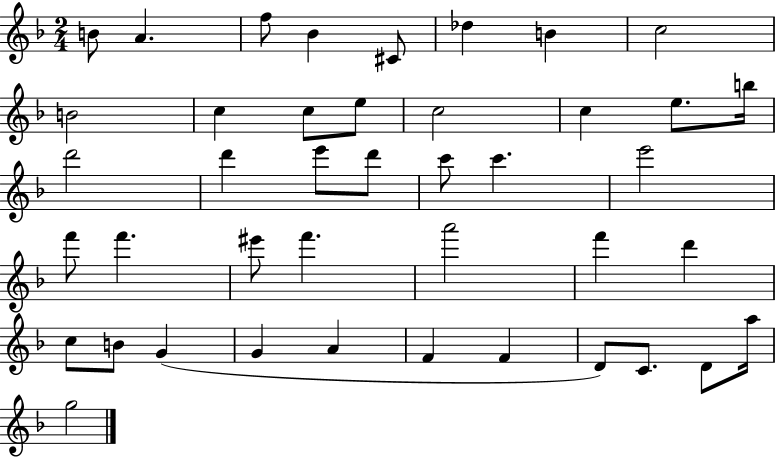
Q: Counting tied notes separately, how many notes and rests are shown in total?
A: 42